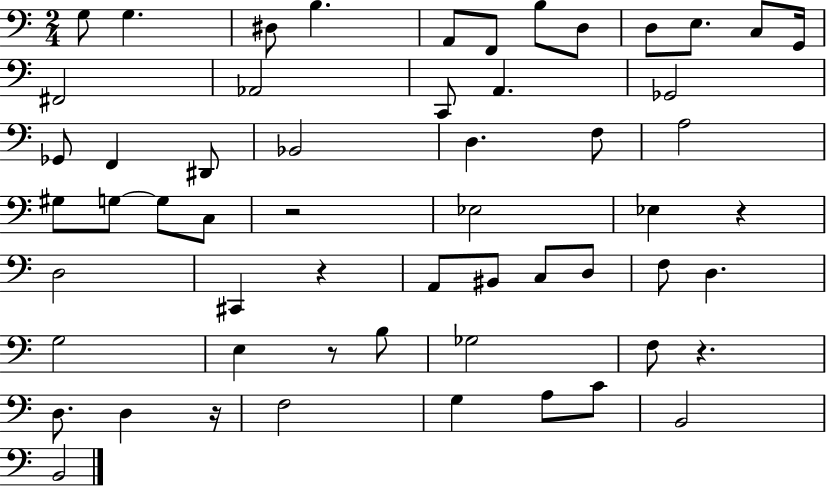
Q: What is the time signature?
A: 2/4